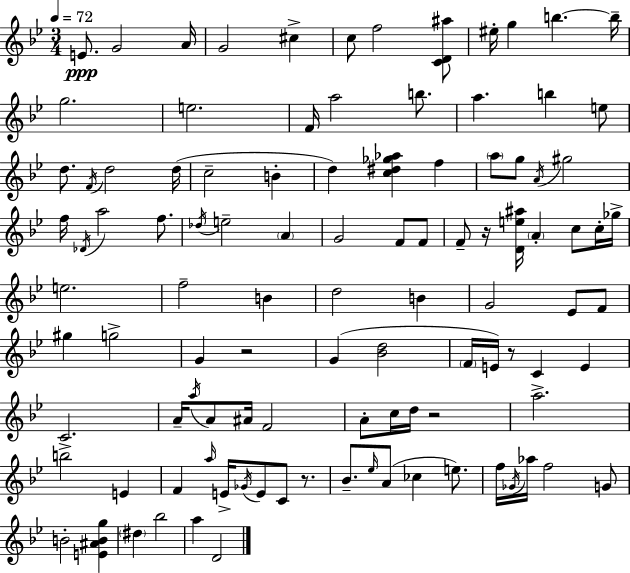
E4/e. G4/h A4/s G4/h C#5/q C5/e F5/h [C4,D4,A#5]/e E#5/s G5/q B5/q. B5/s G5/h. E5/h. F4/s A5/h B5/e. A5/q. B5/q E5/e D5/e. {F4/s} D5/h D5/s C5/h B4/q D5/q [C5,D#5,Gb5,Ab5]/q F5/q A5/e G5/e {A4/s} G#5/h F5/s {Db4/s} A5/h F5/e. {Db5/s} E5/h A4/q G4/h F4/e F4/e F4/e R/s [D4,E5,A#5]/s A4/q C5/e C5/s Gb5/s E5/h. F5/h B4/q D5/h B4/q G4/h Eb4/e F4/e G#5/q G5/h G4/q R/h G4/q [Bb4,D5]/h F4/s E4/s R/e C4/q E4/q C4/h. A4/s {A5/s} A4/e A#4/s F4/h A4/e C5/s D5/s R/h A5/h. B5/h E4/q F4/q {A5/s} E4/s {Gb4/s} E4/e C4/e R/e. Bb4/e. {Eb5/s} A4/e Cb5/q E5/e. F5/s {Gb4/s} Ab5/s F5/h G4/e B4/h [E4,A#4,B4,G5]/q D#5/q Bb5/h A5/q D4/h